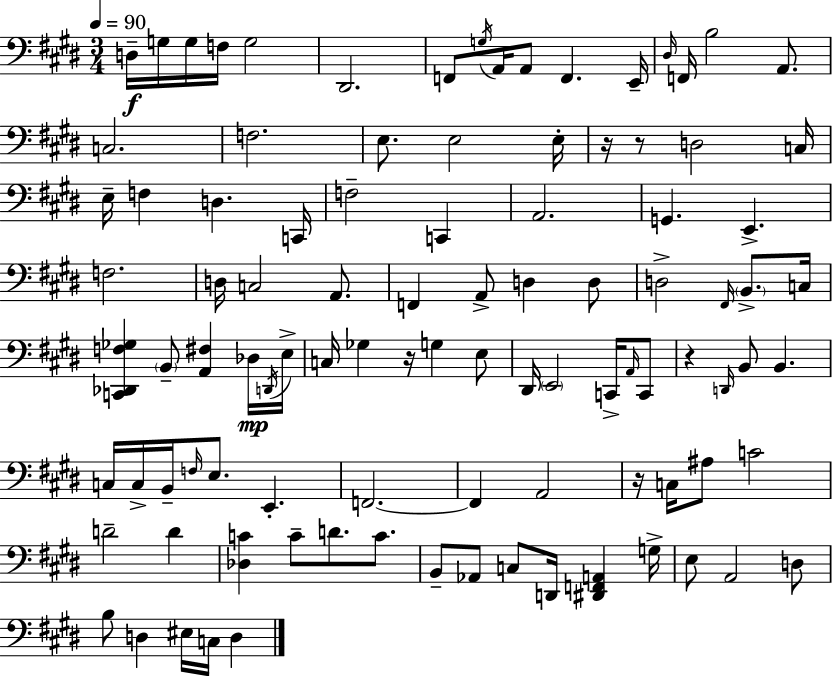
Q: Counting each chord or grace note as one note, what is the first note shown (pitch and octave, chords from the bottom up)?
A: D3